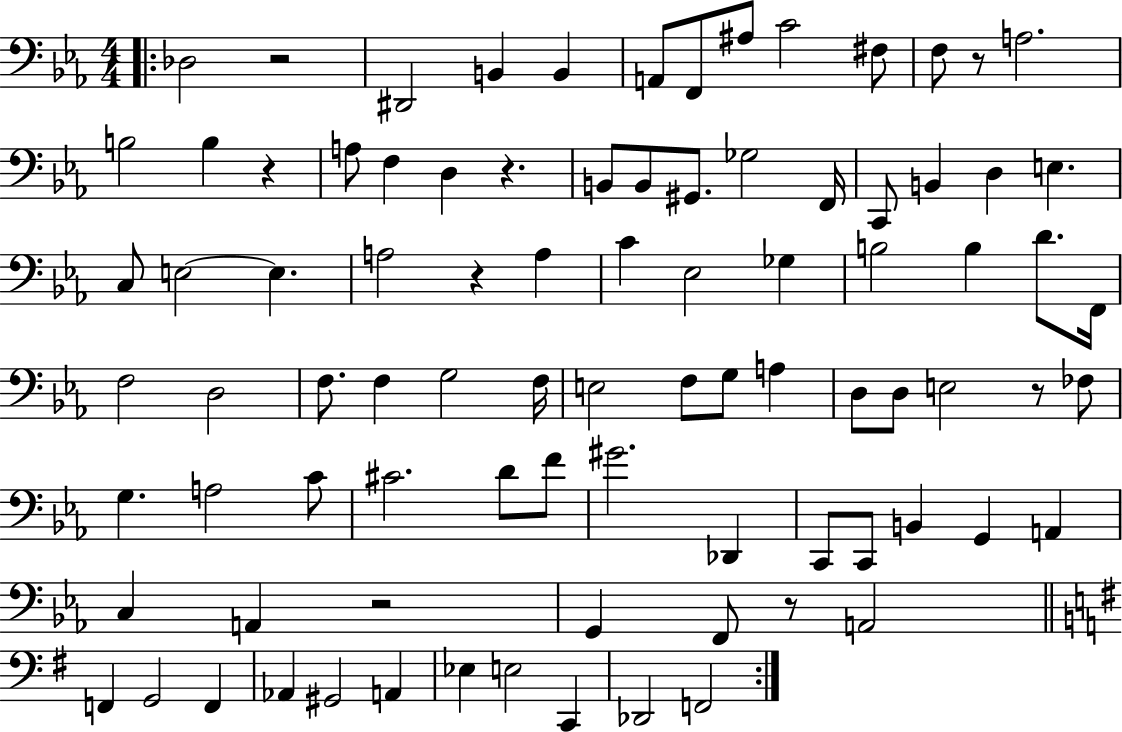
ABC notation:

X:1
T:
M:4/4
L:1/8
K:Eb clef=bass
|: _D,4 z4 | ^D,,4 =B,,2 =B,,2 | =A,, F,, ^A, C4 ^F, | F, z =A,6 |
=B,4 =B,2 z2 | =A, F,2 D,2 z3 | =B,, =B,, ^G,,3/2 _G,4 F,,/2 | C,, =B,,2 D,2 =E,3 |
C, =E,4- =E,3 | =A,4 z2 =A,2 | C2 E,4 _G,2 | =B,4 =B,2 D3/2 F,,/2 |
F,4 D,4 | F,3/2 F,2 G,4 F,/2 | =E,4 F, G, =A,2 | D, D, =E,4 z _F, |
G,3 =A,4 C | ^C6 D F | ^G6 _D,,2 | C,, C,, =B,,2 G,,2 =A,,2 |
C,2 =A,,2 z4 | G,,2 F,, z =A,,4 ||
K:Em clef=bass
=F,,2 G,,4 =F,,2 | _A,,2 ^G,,4 =A,,2 | _E,2 =E,4 C,,2 | _D,,4 =F,,4 :|